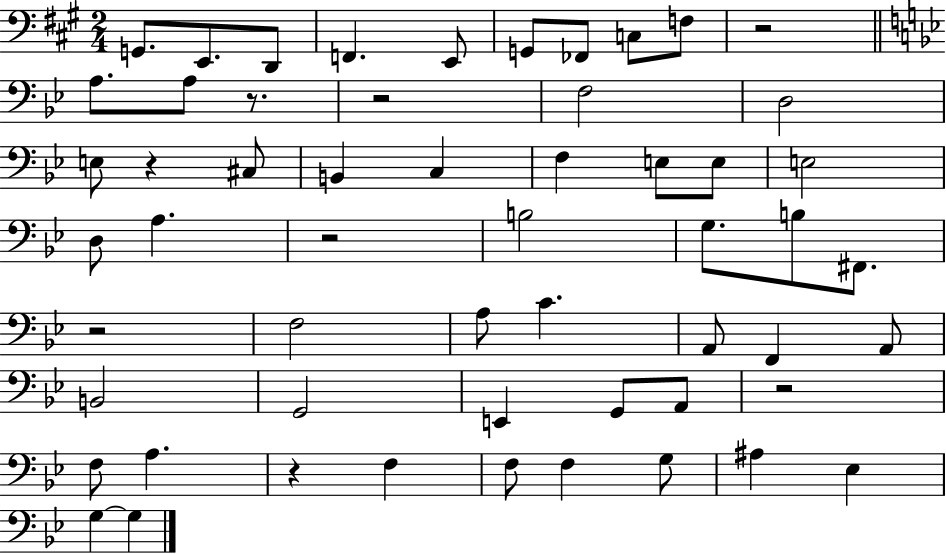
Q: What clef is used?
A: bass